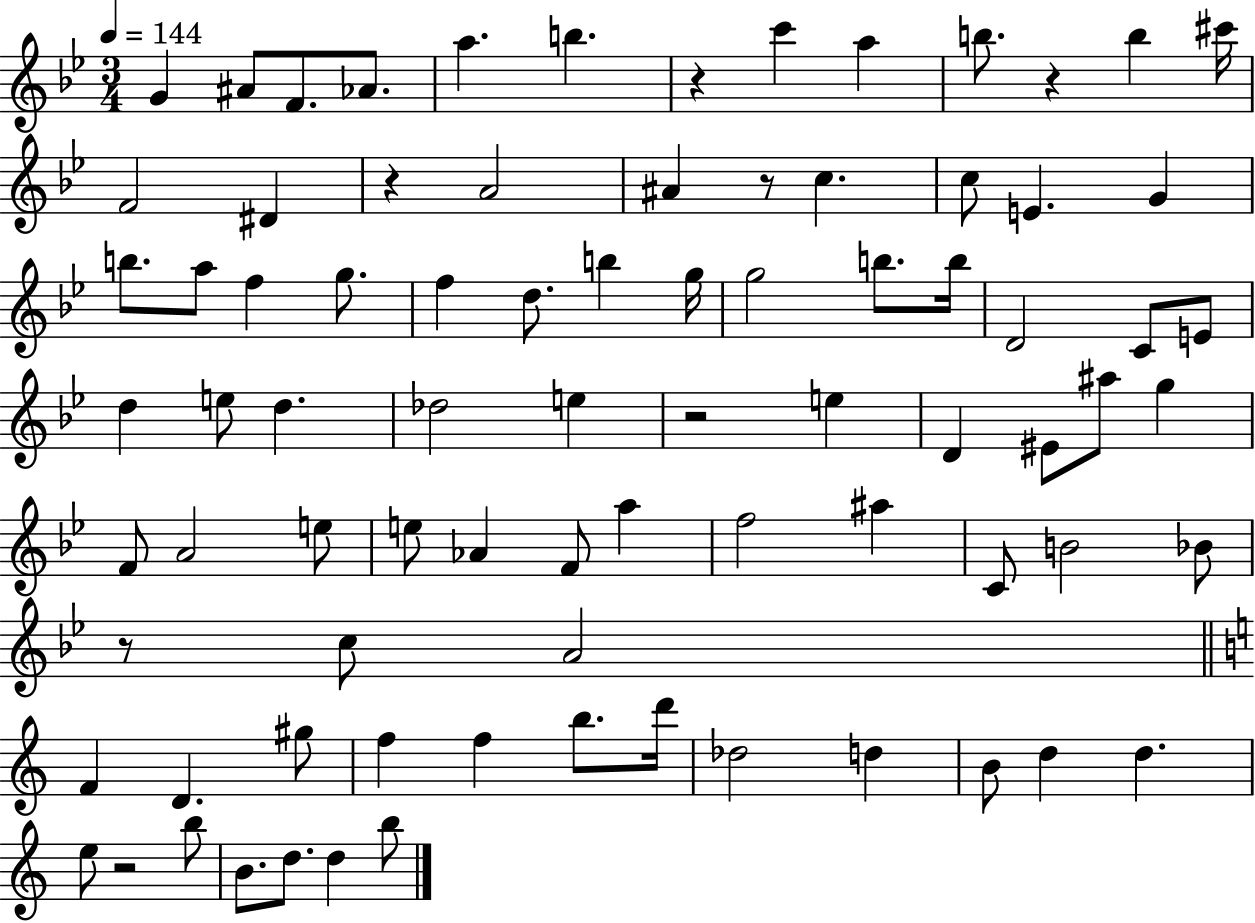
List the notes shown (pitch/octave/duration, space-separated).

G4/q A#4/e F4/e. Ab4/e. A5/q. B5/q. R/q C6/q A5/q B5/e. R/q B5/q C#6/s F4/h D#4/q R/q A4/h A#4/q R/e C5/q. C5/e E4/q. G4/q B5/e. A5/e F5/q G5/e. F5/q D5/e. B5/q G5/s G5/h B5/e. B5/s D4/h C4/e E4/e D5/q E5/e D5/q. Db5/h E5/q R/h E5/q D4/q E#4/e A#5/e G5/q F4/e A4/h E5/e E5/e Ab4/q F4/e A5/q F5/h A#5/q C4/e B4/h Bb4/e R/e C5/e A4/h F4/q D4/q. G#5/e F5/q F5/q B5/e. D6/s Db5/h D5/q B4/e D5/q D5/q. E5/e R/h B5/e B4/e. D5/e. D5/q B5/e